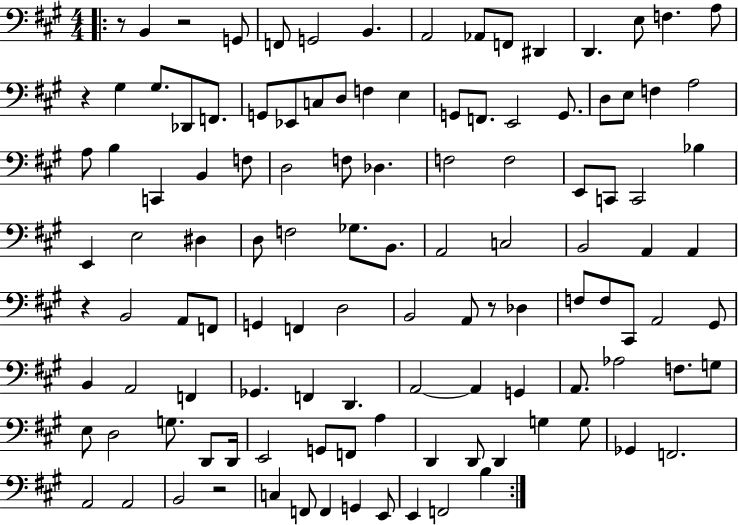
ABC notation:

X:1
T:
M:4/4
L:1/8
K:A clef=bass
|: z B,,2 z4 =G,, | =F,, =G,,4 B,,3 | A,,4 _A,, =F,, ^D,,2 | D,,3 E, =F,3 A, |
z2 G,2 G,3/2 _D,, =F,,3/2 | =G,, _E,, =C, D, =F,2 =E,2 | =G,, =F,,3/2 E,,4 =G,,3/2 | D, E, =F,2 A,4 |
A, B,2 =C,,2 B,,2 =F, | D,4 =F, _D,3 | =F,4 =F,4 | E,, =C,, =C,,4 _B,2 |
E,,2 E,4 ^D,2 | D, =F,4 _G,3/2 B,,3/2 | A,,4 =C,4 | B,,4 A,,2 A,,2 |
z2 B,,4 A,, =F,, | =G,,2 =F,,2 D,4 | B,,4 A,, z _D,2 | =F, =F, C,, A,,4 G,, |
B,,2 A,,4 =F,,2 | _G,,3 =F,,2 D,,3 | A,,4- A,,2 =G,,2 | A,,3/2 _A,4 =F,3/2 =G, |
E, D,4 =G,3/2 D,, D,,/2 | E,,4 =G,, =F,, A,2 | D,,2 D,, D,,2 =G,2 =G, | _G,,2 =F,,6 |
A,,4 A,,4 | B,,4 z4 | =C,2 =F,, =F,,2 =G,,2 E,, | E,,2 =F,,4 B,2 :|